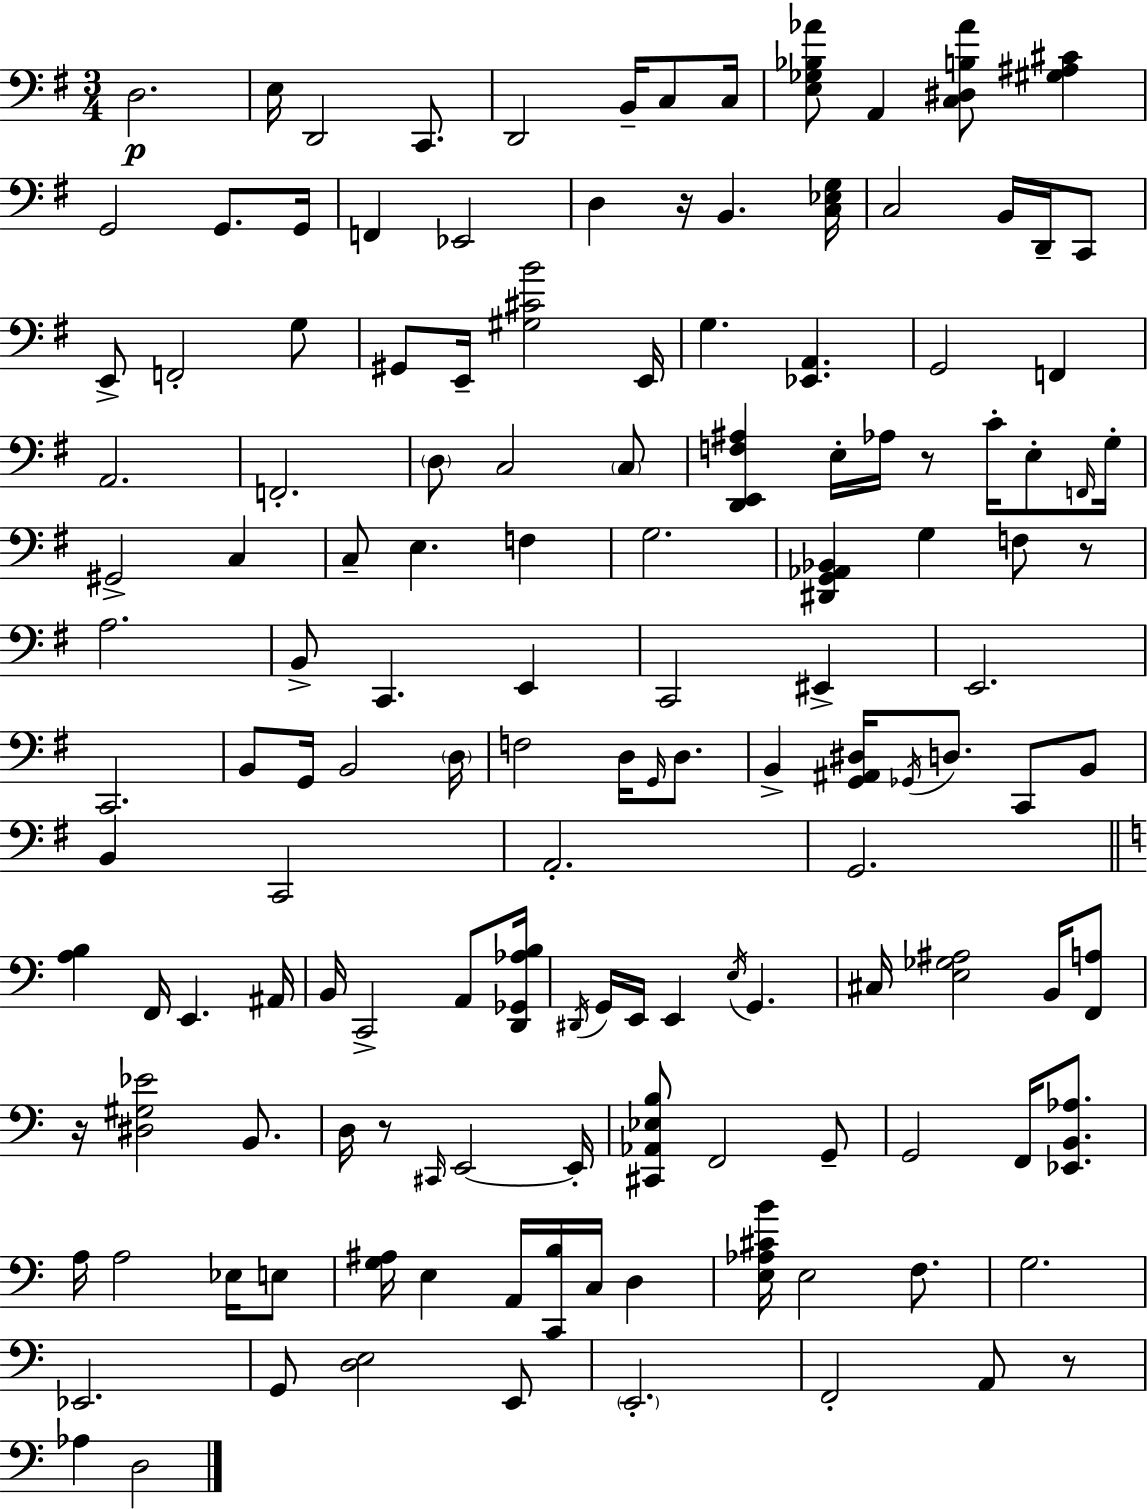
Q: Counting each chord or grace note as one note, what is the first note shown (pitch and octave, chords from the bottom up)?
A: D3